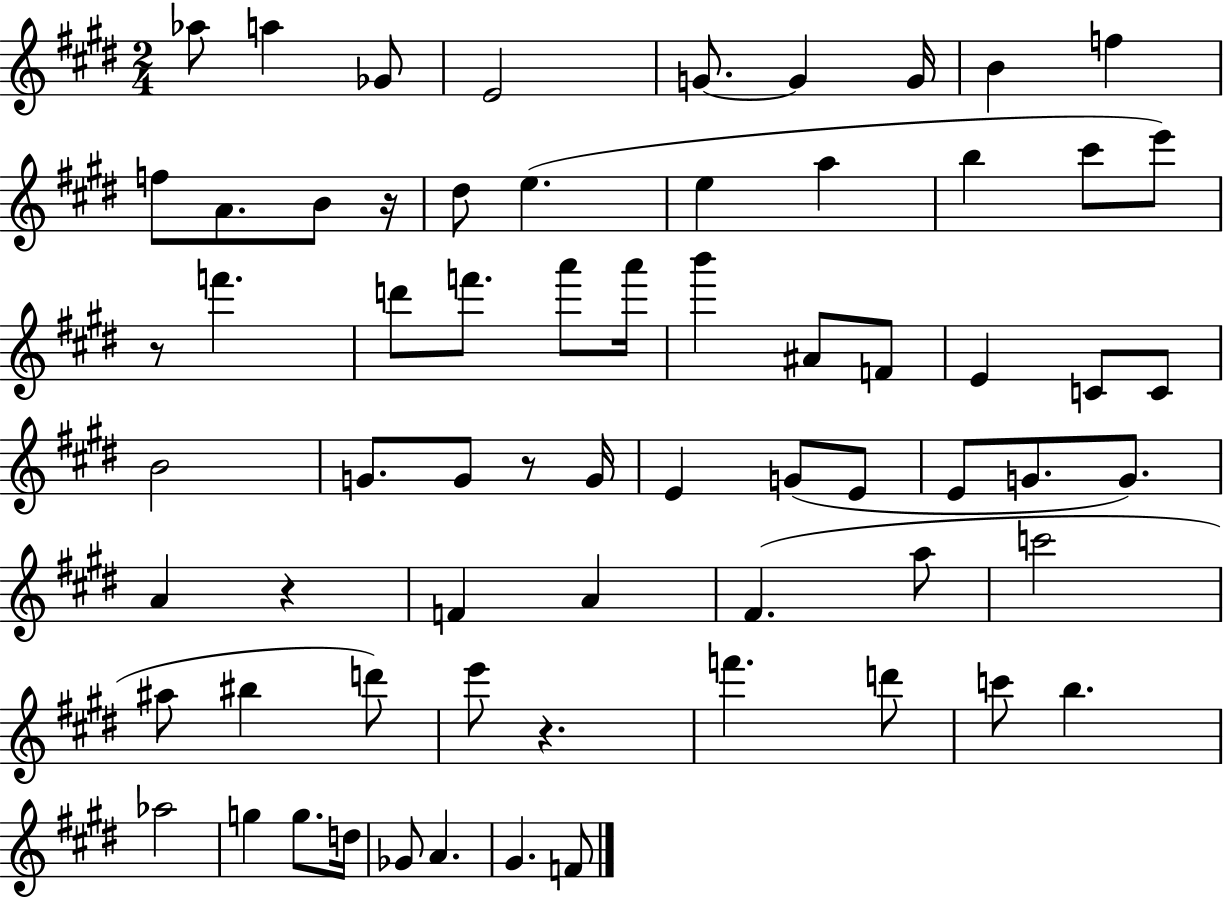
{
  \clef treble
  \numericTimeSignature
  \time 2/4
  \key e \major
  aes''8 a''4 ges'8 | e'2 | g'8.~ g'4 g'16 | b'4 f''4 | \break f''8 a'8. b'8 r16 | dis''8 e''4.( | e''4 a''4 | b''4 cis'''8 e'''8) | \break r8 f'''4. | d'''8 f'''8. a'''8 a'''16 | b'''4 ais'8 f'8 | e'4 c'8 c'8 | \break b'2 | g'8. g'8 r8 g'16 | e'4 g'8( e'8 | e'8 g'8. g'8.) | \break a'4 r4 | f'4 a'4 | fis'4.( a''8 | c'''2 | \break ais''8 bis''4 d'''8) | e'''8 r4. | f'''4. d'''8 | c'''8 b''4. | \break aes''2 | g''4 g''8. d''16 | ges'8 a'4. | gis'4. f'8 | \break \bar "|."
}